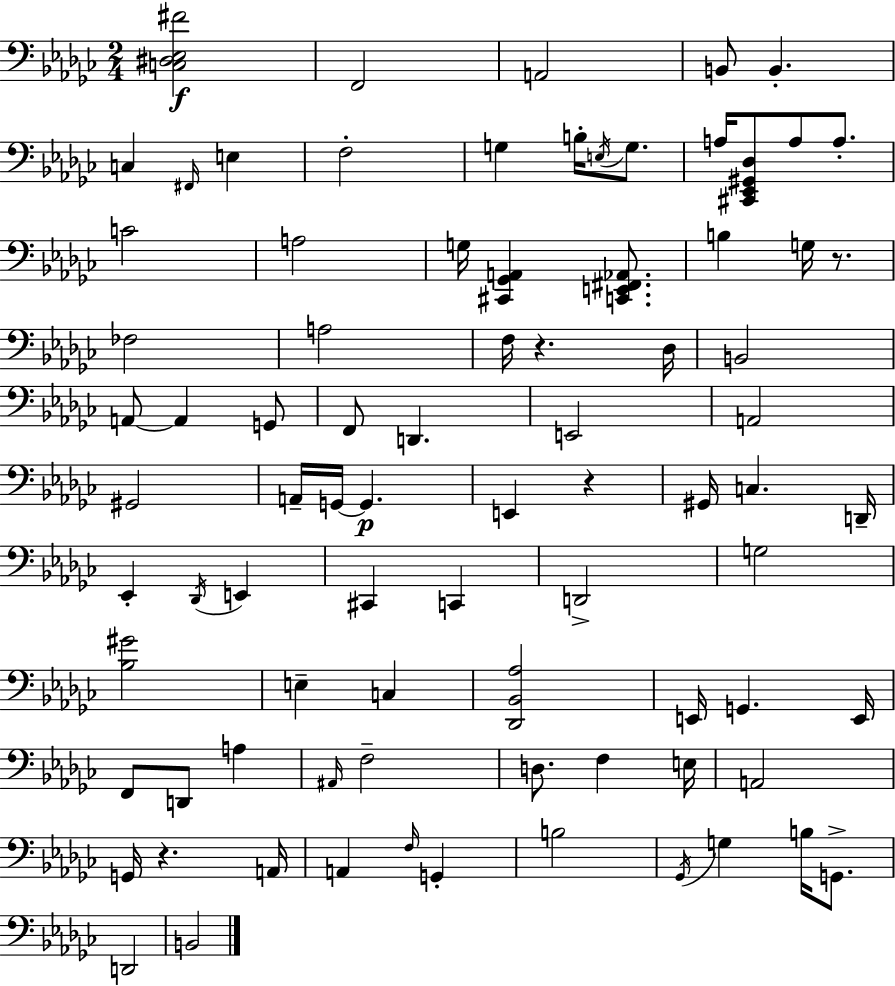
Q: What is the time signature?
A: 2/4